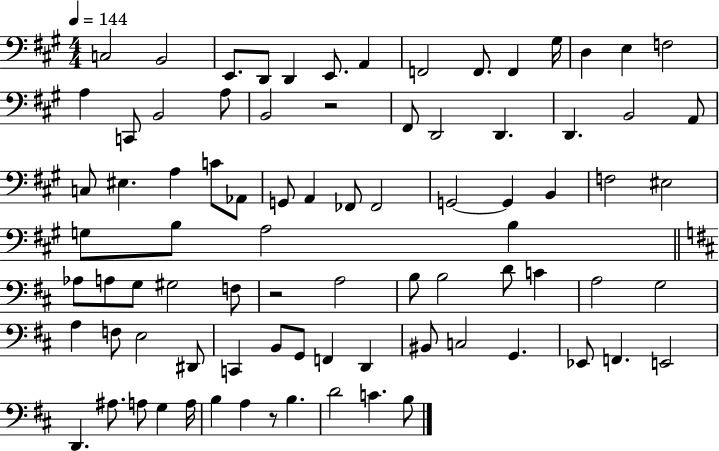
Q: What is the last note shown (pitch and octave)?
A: B3